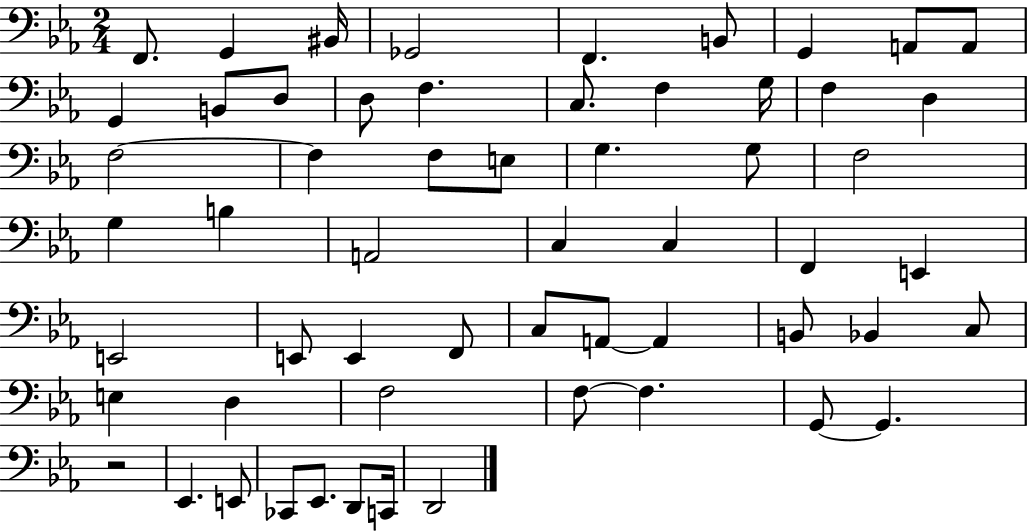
X:1
T:
M:2/4
L:1/8
K:Eb clef=bass
F,,3/2 G,,2 ^B,,/2 | _G,,4 | F,,3 =B,, | G,,2 =A,, =A,, |
G,,2 =B,, D, | D, F,3 | C,3/2 F,2 G,/2 | F,2 D,2 |
F,4- | F,2 F, =E, | G,3 G, | F,4 |
G,2 =B,2 | =A,,4 | C,2 C,2 | F,,2 =E,,2 |
=E,,4 | =E,, =E,,2 F,, | C, =A,,- =A,,2 | =B,, _B,,2 C, |
=E,2 D,2 | F,4 | F,- F,3 | G,,- G,,3 |
z4 | E,,3 =E,, | _C,, E,,3/2 D,, =C,,/2 | D,,4 |]